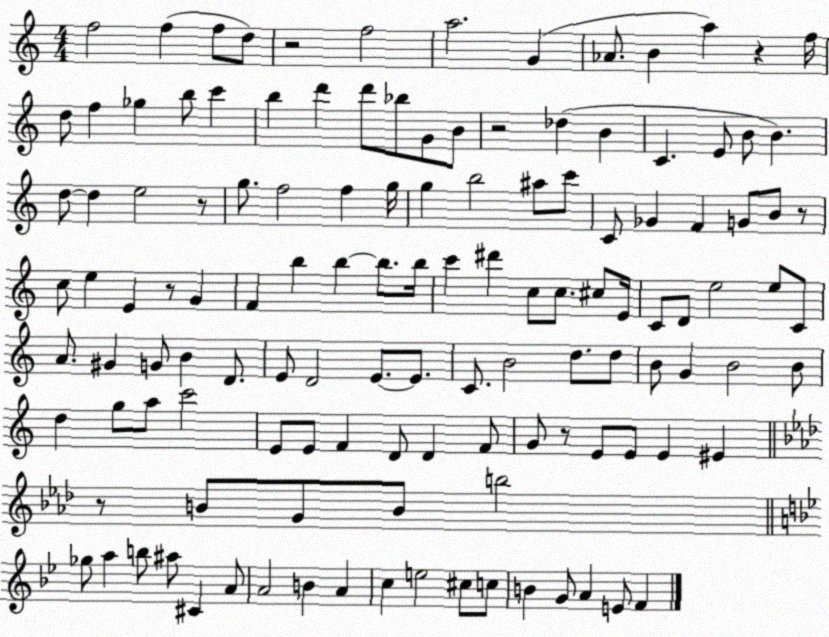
X:1
T:
M:4/4
L:1/8
K:C
f4 (f2 f d) | z4 f4 | a6 (G2 | _A3/2 B2 =a2) z2 f/2 |
d f2 _g2 b c'2 | b2 d'2 d' _b G =B | z4 (_d2 B2 | C3 E B B3) |
d- d2 e4 z | g3/2 f4 f2 g/2 | g2 b4 ^a c' | C _G2 F2 =G B z |
c e2 E2 z G2 | F2 b2 b2- b3/2 b/2 | c'2 ^d'2 c c3/2 ^c E/2 | C D e4 e C |
A3/2 ^G2 =G B2 D3/2 | E D4 E3/2- E3/2 | C3/2 B4 d3/2 d | B G2 B4 B |
d2 g a c'4 | E E F2 D D2 F | G z E E E2 ^E2 ||
K:Ab
z =B G =B =b4 ||
K:Bb
_g a2 =b ^a ^C2 =A | A4 =B2 A2 | c2 =e4 ^c =c | =B2 G A2 =E F2 |]